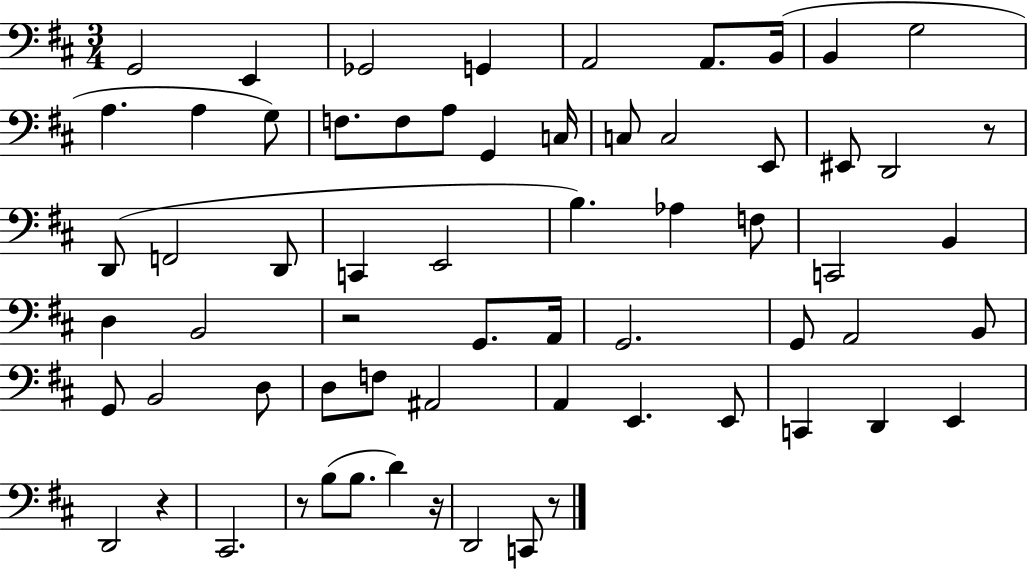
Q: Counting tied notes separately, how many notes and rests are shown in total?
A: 65